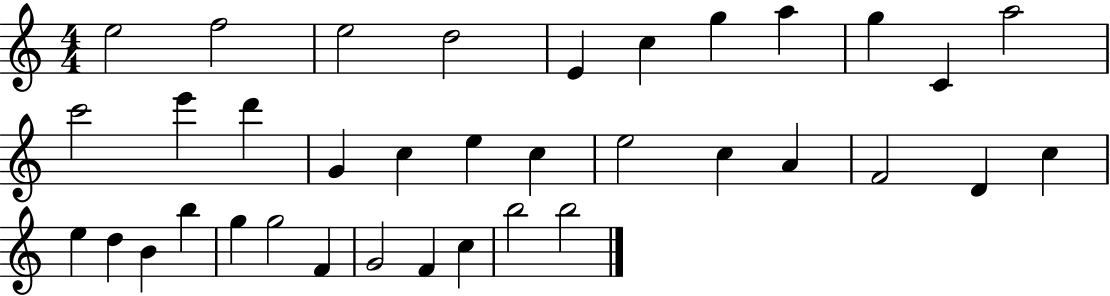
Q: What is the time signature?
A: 4/4